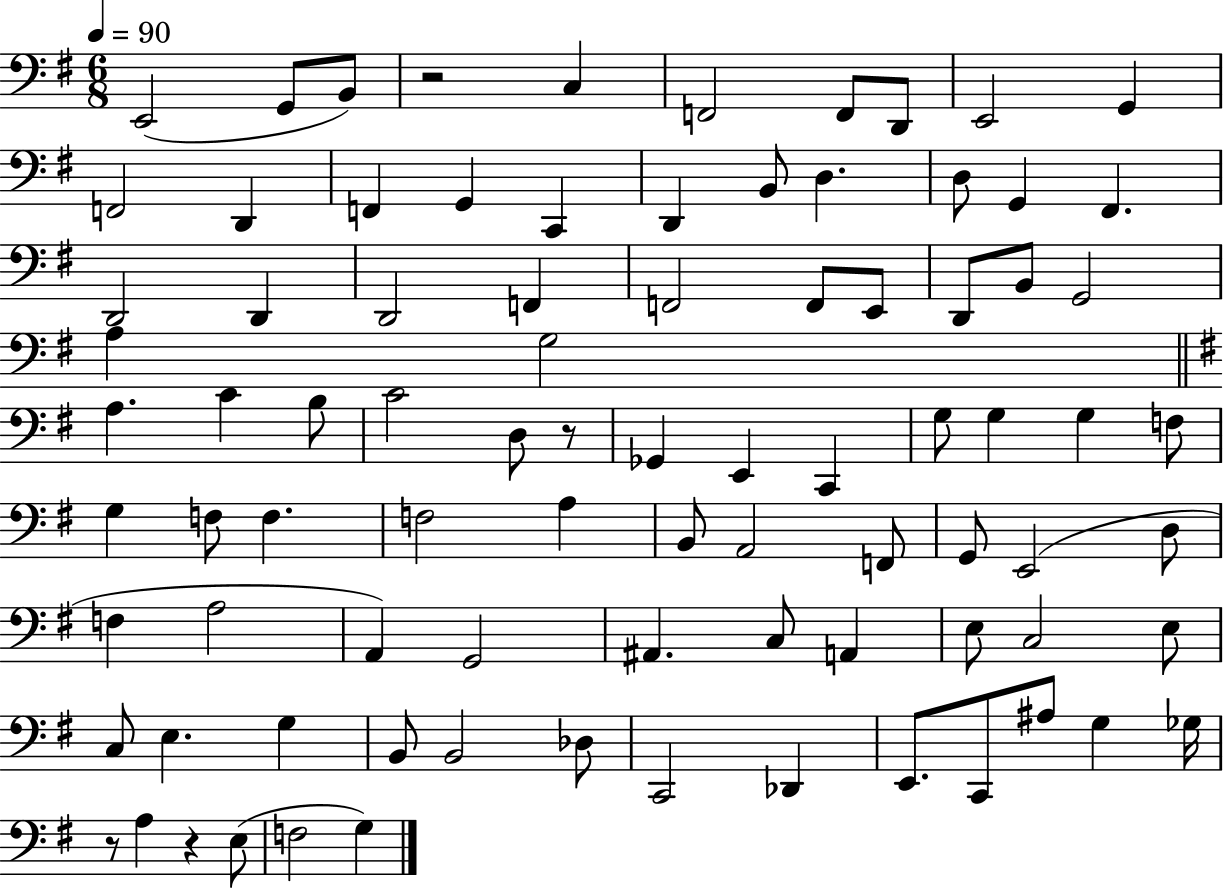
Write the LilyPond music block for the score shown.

{
  \clef bass
  \numericTimeSignature
  \time 6/8
  \key g \major
  \tempo 4 = 90
  e,2( g,8 b,8) | r2 c4 | f,2 f,8 d,8 | e,2 g,4 | \break f,2 d,4 | f,4 g,4 c,4 | d,4 b,8 d4. | d8 g,4 fis,4. | \break d,2 d,4 | d,2 f,4 | f,2 f,8 e,8 | d,8 b,8 g,2 | \break a4 g2 | \bar "||" \break \key g \major a4. c'4 b8 | c'2 d8 r8 | ges,4 e,4 c,4 | g8 g4 g4 f8 | \break g4 f8 f4. | f2 a4 | b,8 a,2 f,8 | g,8 e,2( d8 | \break f4 a2 | a,4) g,2 | ais,4. c8 a,4 | e8 c2 e8 | \break c8 e4. g4 | b,8 b,2 des8 | c,2 des,4 | e,8. c,8 ais8 g4 ges16 | \break r8 a4 r4 e8( | f2 g4) | \bar "|."
}